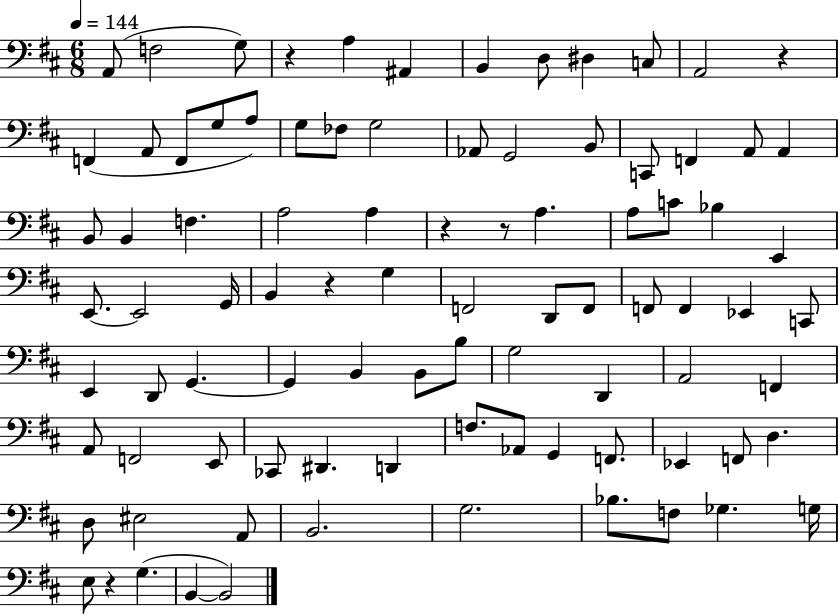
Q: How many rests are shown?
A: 6